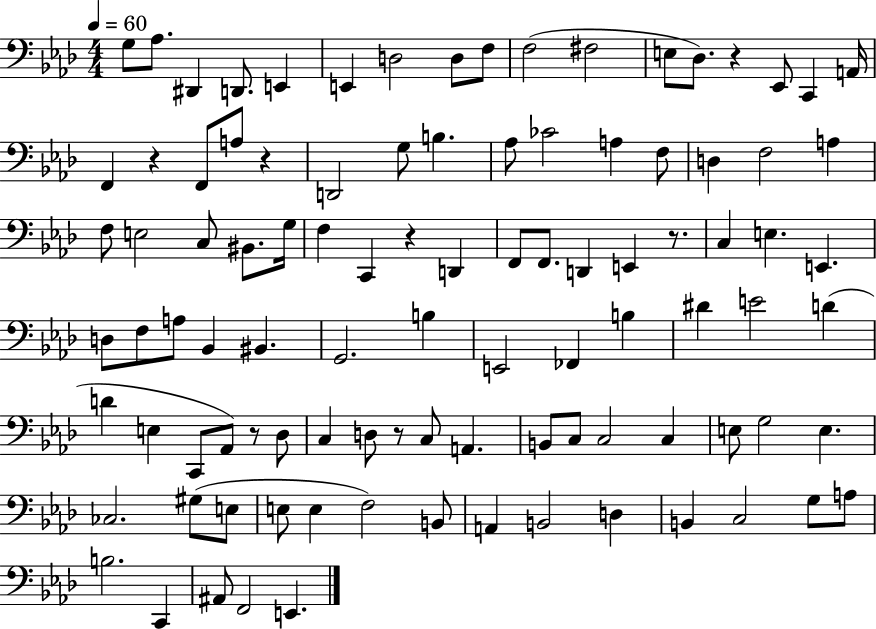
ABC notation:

X:1
T:
M:4/4
L:1/8
Q:1/4=60
K:Ab clef=bass
G, A,3/2 ^D,,2 =D,,3/2 =E,,2 | =E,,2 =D,4 =D, F, | (F,4 ^F,4 | =E, D,3/2) z2 _E,, C,,2 =A,,/2 |
F,,2 z2 F,, =A, z2 | =D,,4 G, =B,3 | A, _C4 =A,2 F, | =D,2 F,4 =A,2 |
F, =E,4 C, ^B,,3/2 G,/2 | F,2 C,,2 z2 =D,,2 | F,, F,,3/2 =D,,2 =E,,2 z3/2 | C,2 =E,3 =E,,3 |
=D, F, =A, B,,2 ^B,,3 | G,,6 =B,2 | =E,,4 _F,,2 =B,2 | ^D2 =E4 (=D2 |
=D2 =E,2 C,, A,,) z _D, | C,2 =D, z C, =A,,3 | =B,, C, C,4 C,2 | =E, G,4 =E,3 |
_C,6 (^G, =E, | =E, =E,2 F,4) =B,, | =A,,2 =B,,4 =D,2 | =B,,2 C,4 G, =A, |
=B,6 C,,2 | ^A,, F,,4 =E,,3 |]